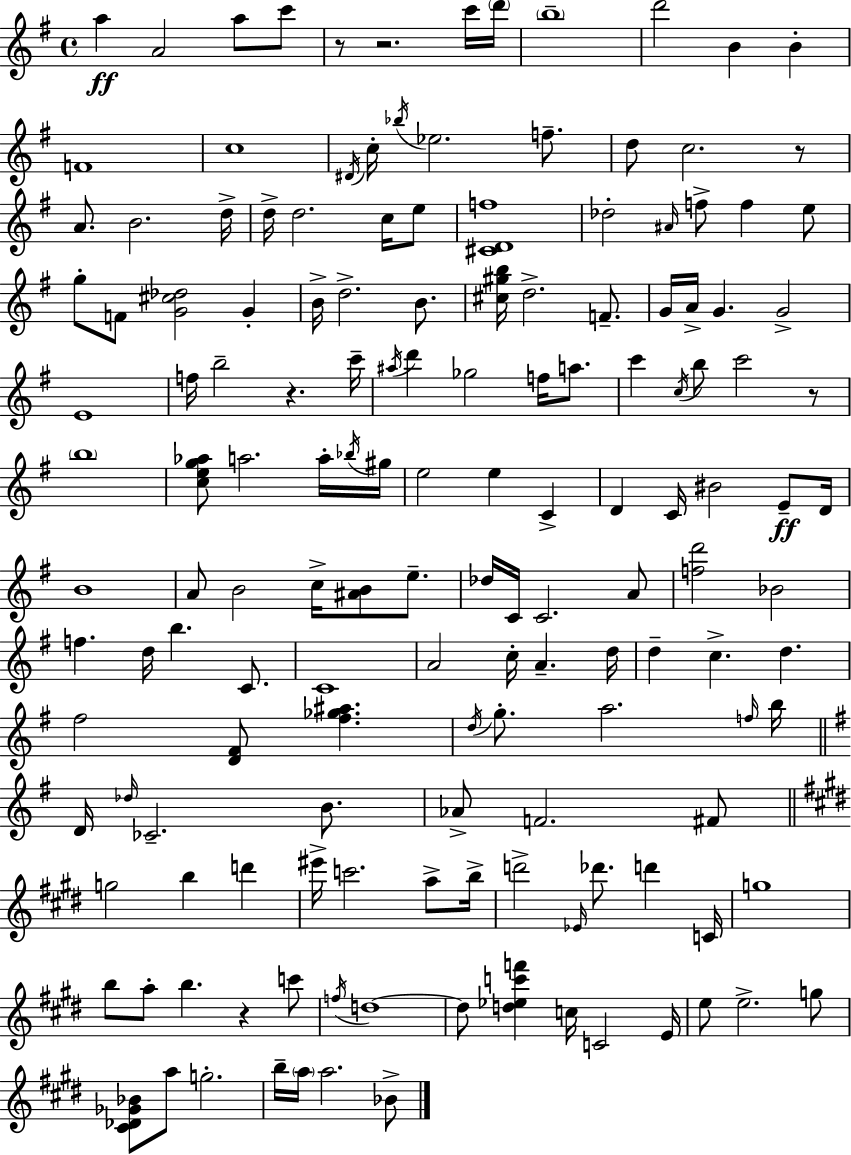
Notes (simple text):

A5/q A4/h A5/e C6/e R/e R/h. C6/s D6/s B5/w D6/h B4/q B4/q F4/w C5/w {D#4/s} C5/s {Bb5/s} Eb5/h. F5/e. D5/e C5/h. R/e A4/e. B4/h. D5/s D5/s D5/h. C5/s E5/e [C#4,D4,F5]/w Db5/h {A#4/s} F5/e F5/q E5/e G5/e F4/e [G4,C#5,Db5]/h G4/q B4/s D5/h. B4/e. [C#5,G#5,B5]/s D5/h. F4/e. G4/s A4/s G4/q. G4/h E4/w F5/s B5/h R/q. C6/s {A#5/s} D6/q Gb5/h F5/s A5/e. C6/q {C5/s} B5/e C6/h R/e B5/w [C5,E5,G5,Ab5]/e A5/h. A5/s {Bb5/s} G#5/s E5/h E5/q C4/q D4/q C4/s B#4/h E4/e D4/s B4/w A4/e B4/h C5/s [A#4,B4]/e E5/e. Db5/s C4/s C4/h. A4/e [F5,D6]/h Bb4/h F5/q. D5/s B5/q. C4/e. C4/w A4/h C5/s A4/q. D5/s D5/q C5/q. D5/q. F#5/h [D4,F#4]/e [F#5,Gb5,A#5]/q. {D5/s} G5/e. A5/h. {F5/s} B5/s D4/s {Db5/s} Cb4/h. B4/e. Ab4/e F4/h. F#4/e G5/h B5/q D6/q E#6/s C6/h. A5/e B5/s D6/h {Eb4/s} Db6/e. D6/q C4/s G5/w B5/e A5/e B5/q. R/q C6/e {F5/s} D5/w D5/e [D5,Eb5,C6,F6]/q C5/s C4/h E4/s E5/e E5/h. G5/e [C#4,Db4,Gb4,Bb4]/e A5/e G5/h. B5/s A5/s A5/h. Bb4/e